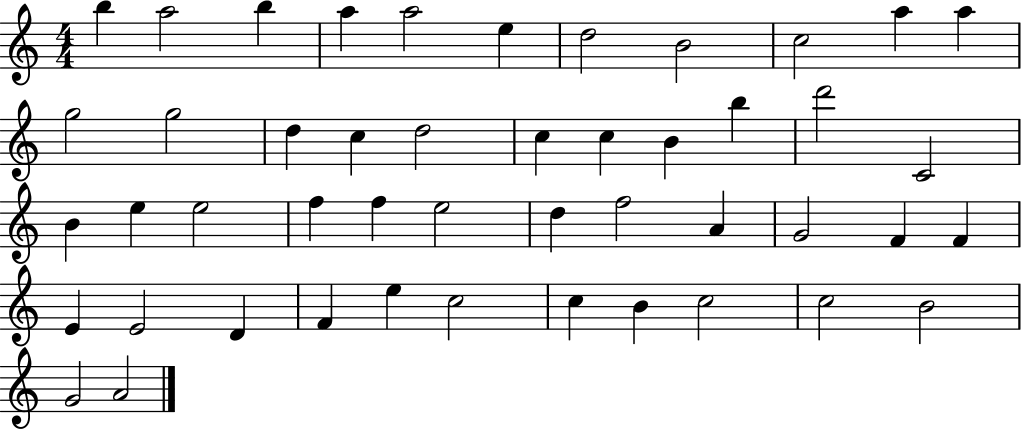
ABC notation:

X:1
T:
M:4/4
L:1/8
K:C
b2 a4 b2 | a2 a4 e2 | d4 B4 | c4 a2 a2 |
g4 g4 | d2 c2 d4 | c2 c2 B2 b2 | d'4 C4 |
B2 e2 e4 | f2 f2 e4 | d2 f4 A2 | G4 F2 F2 |
E2 E4 D2 | F2 e2 c4 | c2 B2 c4 | c4 B4 |
G4 A4 |]